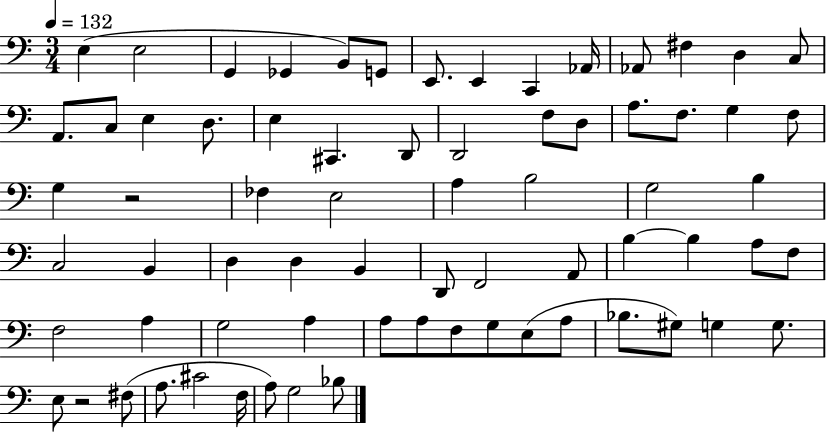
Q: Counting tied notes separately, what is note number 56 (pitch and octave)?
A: E3